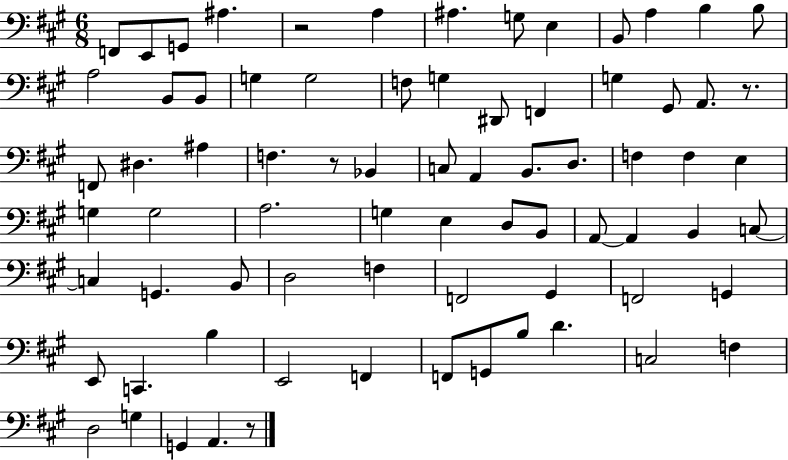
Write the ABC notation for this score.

X:1
T:
M:6/8
L:1/8
K:A clef=bass
=F,, E,, =G,, ^A,3 | z4 A,2 | ^A,3 =G, E,2 | B,, A,2 B,2 B, |
A,4 B,, B,, | =G,2 =G,4 | =F, =G,2 ^D,, =F,,2 | =G,2 ^G,, A,,3/2 z3/2 |
=F,, ^D,3 ^A,2 | =F,3 z _B,,2 | =C, A,,2 B,,3/2 D,3/2 | =F,2 =F,2 E,2 |
=G,2 =G,4 | A,6 | =G,2 E,2 D, B,, | A,,- A,,2 B,,2 =C,- |
=C,2 =G,,3 B,, | D,4 =F,2 | =F,,4 G,,2 | =F,,4 =G,,2 |
E,, =C,,3 B,2 | E,,4 =F,,2 | =F,, =G,, B, D3 | =C,4 =F,2 |
D,4 =G,2 | =G,,2 A,,3 z |]